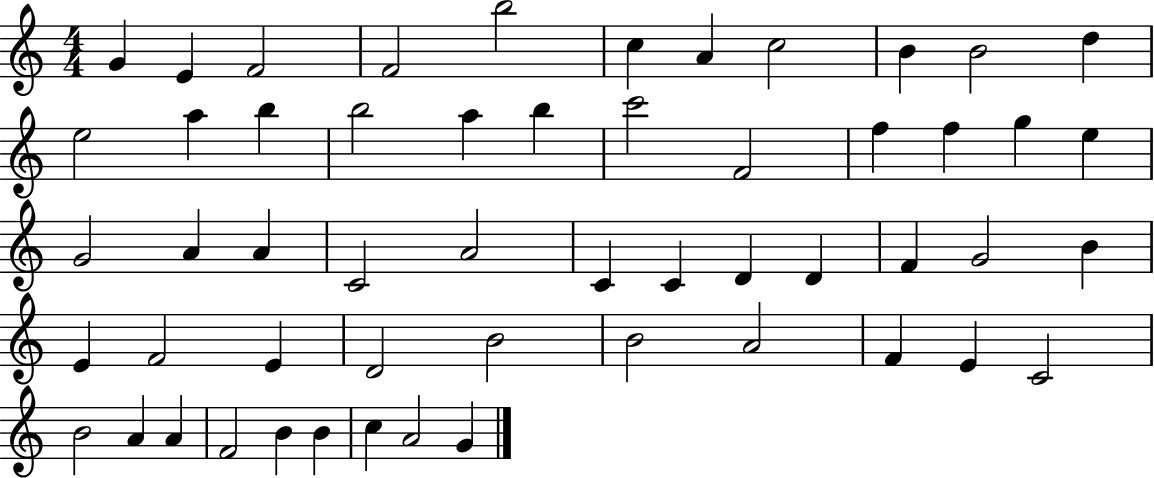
G4/q E4/q F4/h F4/h B5/h C5/q A4/q C5/h B4/q B4/h D5/q E5/h A5/q B5/q B5/h A5/q B5/q C6/h F4/h F5/q F5/q G5/q E5/q G4/h A4/q A4/q C4/h A4/h C4/q C4/q D4/q D4/q F4/q G4/h B4/q E4/q F4/h E4/q D4/h B4/h B4/h A4/h F4/q E4/q C4/h B4/h A4/q A4/q F4/h B4/q B4/q C5/q A4/h G4/q